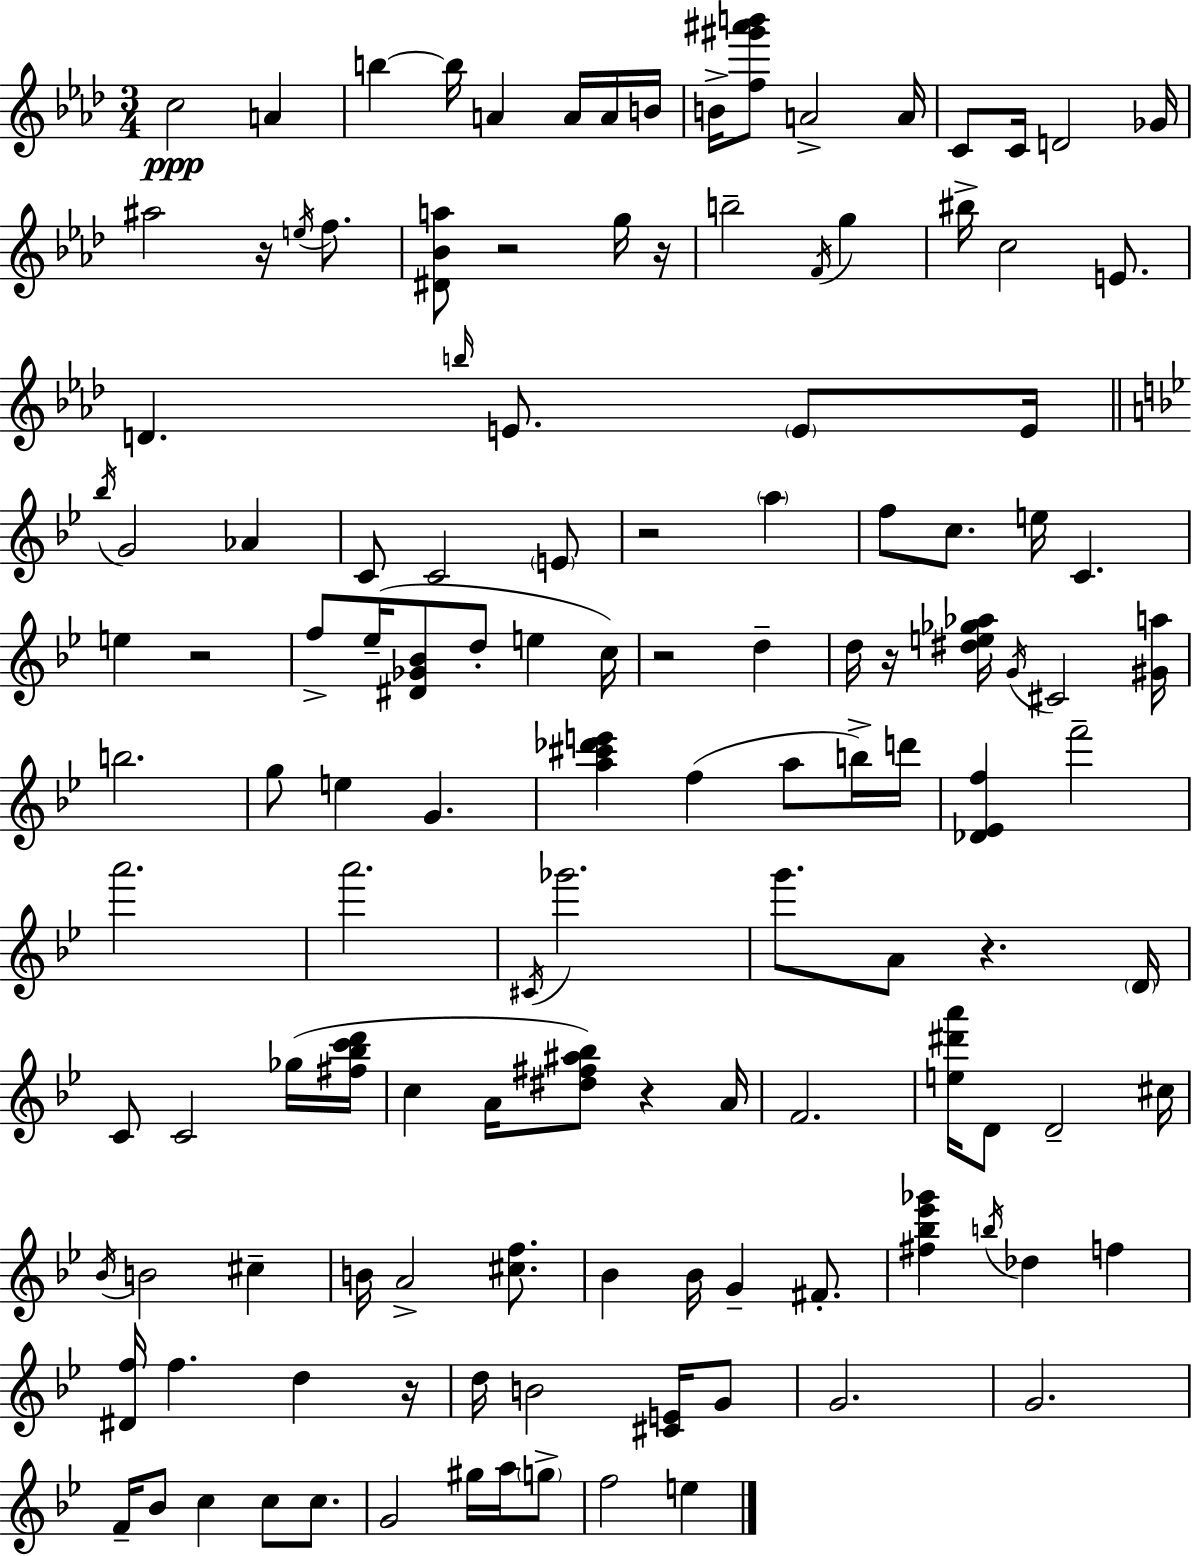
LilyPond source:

{
  \clef treble
  \numericTimeSignature
  \time 3/4
  \key f \minor
  c''2\ppp a'4 | b''4~ b''16 a'4 a'16 a'16 b'16 | b'16-> <f'' gis''' ais''' b'''>8 a'2-> a'16 | c'8 c'16 d'2 ges'16 | \break ais''2 r16 \acciaccatura { e''16 } f''8. | <dis' bes' a''>8 r2 g''16 r16 | b''2-- \acciaccatura { f'16 } g''4 | bis''16-> c''2 e'8. | \break d'4. \grace { b''16 } e'8. \parenthesize e'8 e'16 | \bar "||" \break \key bes \major \acciaccatura { bes''16 } g'2 aes'4 | c'8 c'2 \parenthesize e'8 | r2 \parenthesize a''4 | f''8 c''8. e''16 c'4. | \break e''4 r2 | f''8-> ees''16--( <dis' ges' bes'>8 d''8-. e''4 c''16) | r2 d''4-- | d''16 r16 <dis'' e'' ges'' aes''>16 \acciaccatura { g'16 } cis'2 <gis' a''>16 | \break b''2. | g''8 e''4 g'4. | <a'' cis''' des''' e'''>4 f''4( a''8 b''16->) d'''16 | <des' ees' f''>4 f'''2-- | \break a'''2. | a'''2. | \acciaccatura { cis'16 } ges'''2. | g'''8. a'8 r4. \parenthesize d'16 | \break c'8 c'2 ges''16( <fis'' bes'' c''' d'''>16 | c''4 a'16 <dis'' fis'' ais'' bes''>8) r4 a'16 | f'2. | <e'' dis''' a'''>16 d'8 d'2-- cis''16 | \break \acciaccatura { bes'16 } b'2 cis''4-- | b'16 a'2-> <cis'' f''>8. | bes'4 bes'16 g'4-- fis'8.-. | <fis'' bes'' ees''' ges'''>4 \acciaccatura { b''16 } des''4 f''4 | \break <dis' f''>16 f''4. d''4 r16 | d''16 b'2 <cis' e'>16 g'8 | g'2. | g'2. | \break f'16-- bes'8 c''4 c''8 c''8. | g'2 gis''16 a''16 \parenthesize g''8-> | f''2 e''4 | \bar "|."
}